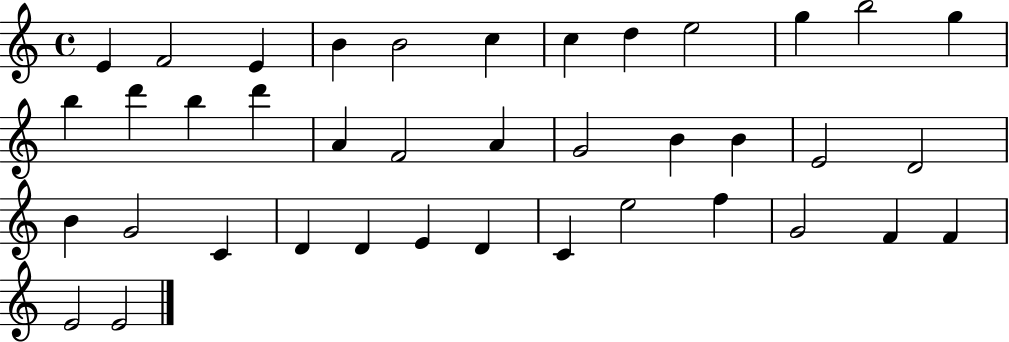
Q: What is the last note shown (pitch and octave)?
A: E4